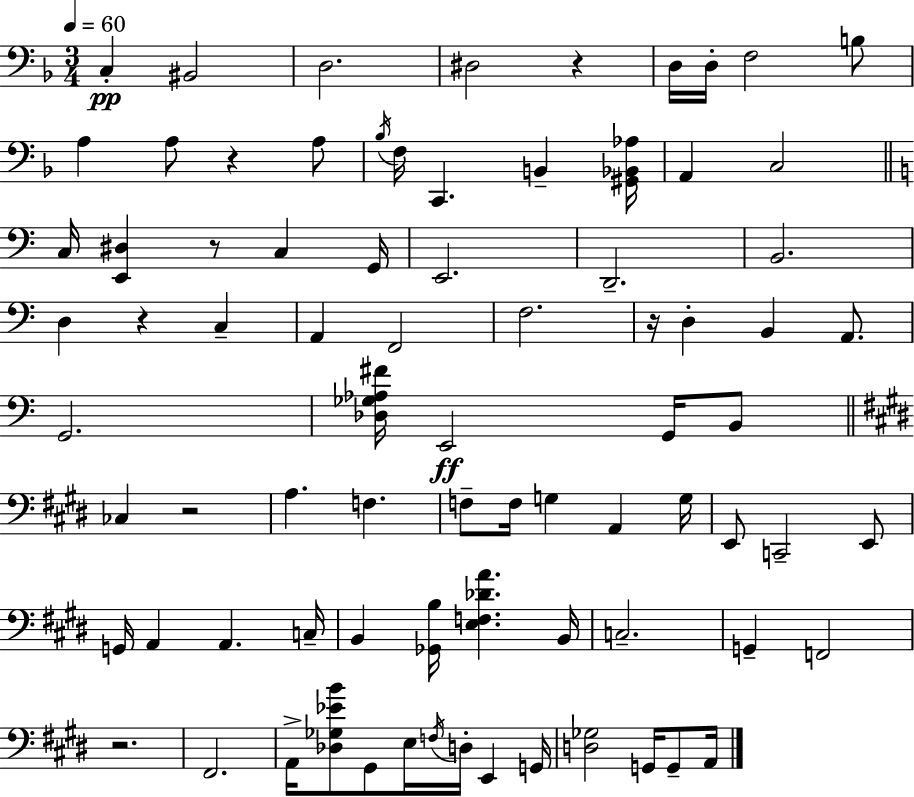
{
  \clef bass
  \numericTimeSignature
  \time 3/4
  \key d \minor
  \tempo 4 = 60
  c4-.\pp bis,2 | d2. | dis2 r4 | d16 d16-. f2 b8 | \break a4 a8 r4 a8 | \acciaccatura { bes16 } f16 c,4. b,4-- <gis, bes, aes>16 | a,4 c2 | \bar "||" \break \key c \major c16 <e, dis>4 r8 c4 g,16 | e,2. | d,2.-- | b,2. | \break d4 r4 c4-- | a,4 f,2 | f2. | r16 d4-. b,4 a,8. | \break g,2. | <des ges aes fis'>16 e,2\ff g,16 b,8 | \bar "||" \break \key e \major ces4 r2 | a4. f4. | f8-- f16 g4 a,4 g16 | e,8 c,2-- e,8 | \break g,16 a,4 a,4. c16-- | b,4 <ges, b>16 <e f des' a'>4. b,16 | c2.-- | g,4-- f,2 | \break r2. | fis,2. | a,16-> <des ges ees' b'>8 gis,8 e16 \acciaccatura { f16 } d16-. e,4 g,16 | <d ges>2 g,16 g,8-- a,16 | \break \bar "|."
}